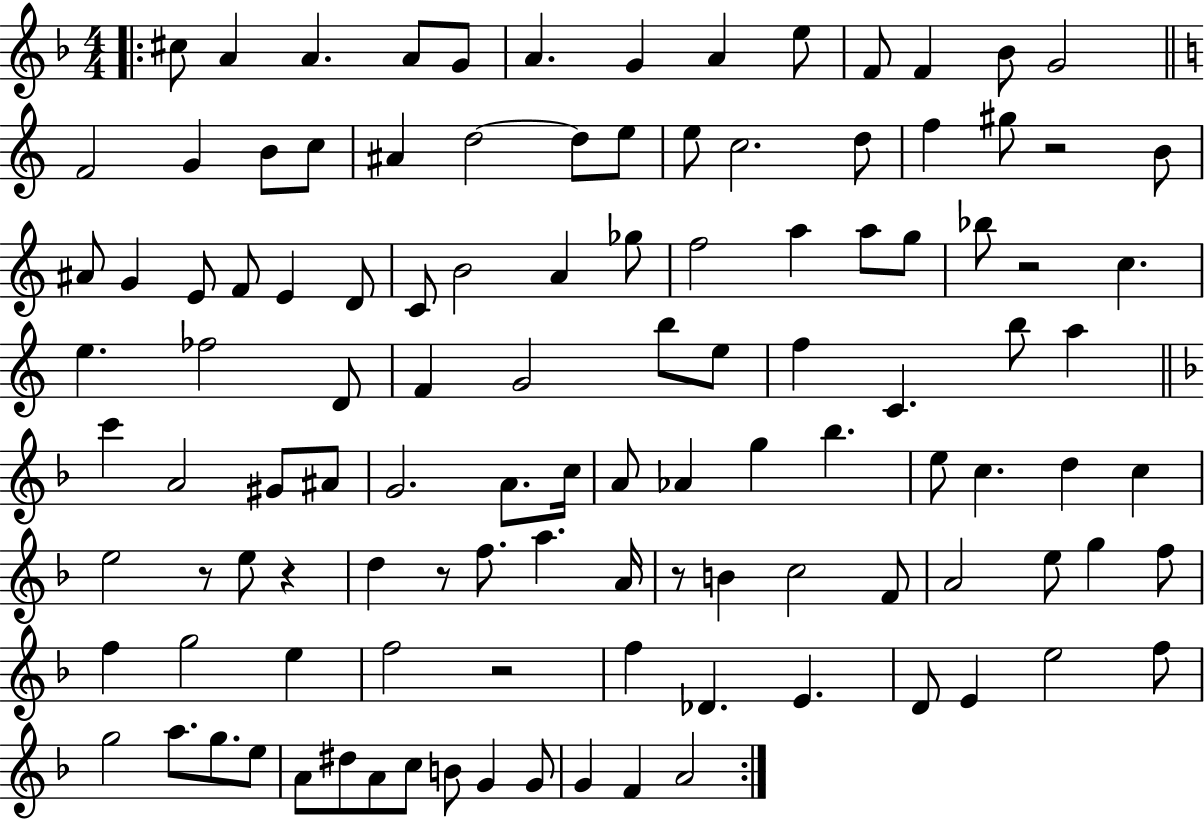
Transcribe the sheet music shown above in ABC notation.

X:1
T:
M:4/4
L:1/8
K:F
|: ^c A2 A3 A G | A3 G2 A2 e | F F2 B G4 ||
K:C
F4 G2 B c | ^A2 d4- d e | e c6 d | f2 ^g z4 B |
^A G2 E F E2 D | C B4 A2 _g | f4 a2 a g | _b z4 c3 |
e3 _f4 D | F2 G4 b e | f2 C3 b a2 ||
K:F
c'2 A4 ^G ^A | G6 A3/2 c/2 | A _A2 g2 b3 | e c3 d2 c2 |
e4 z e z2 | d2 z f3/2 a3 A/2 | z =B2 c4 F | A4 e g2 f |
f2 g4 e2 | f4 z4 | f2 _D3 E3 | D E2 e4 f |
g4 a3/2 g3/2 e | A ^d A c =B G2 G | G2 F2 A4 :|